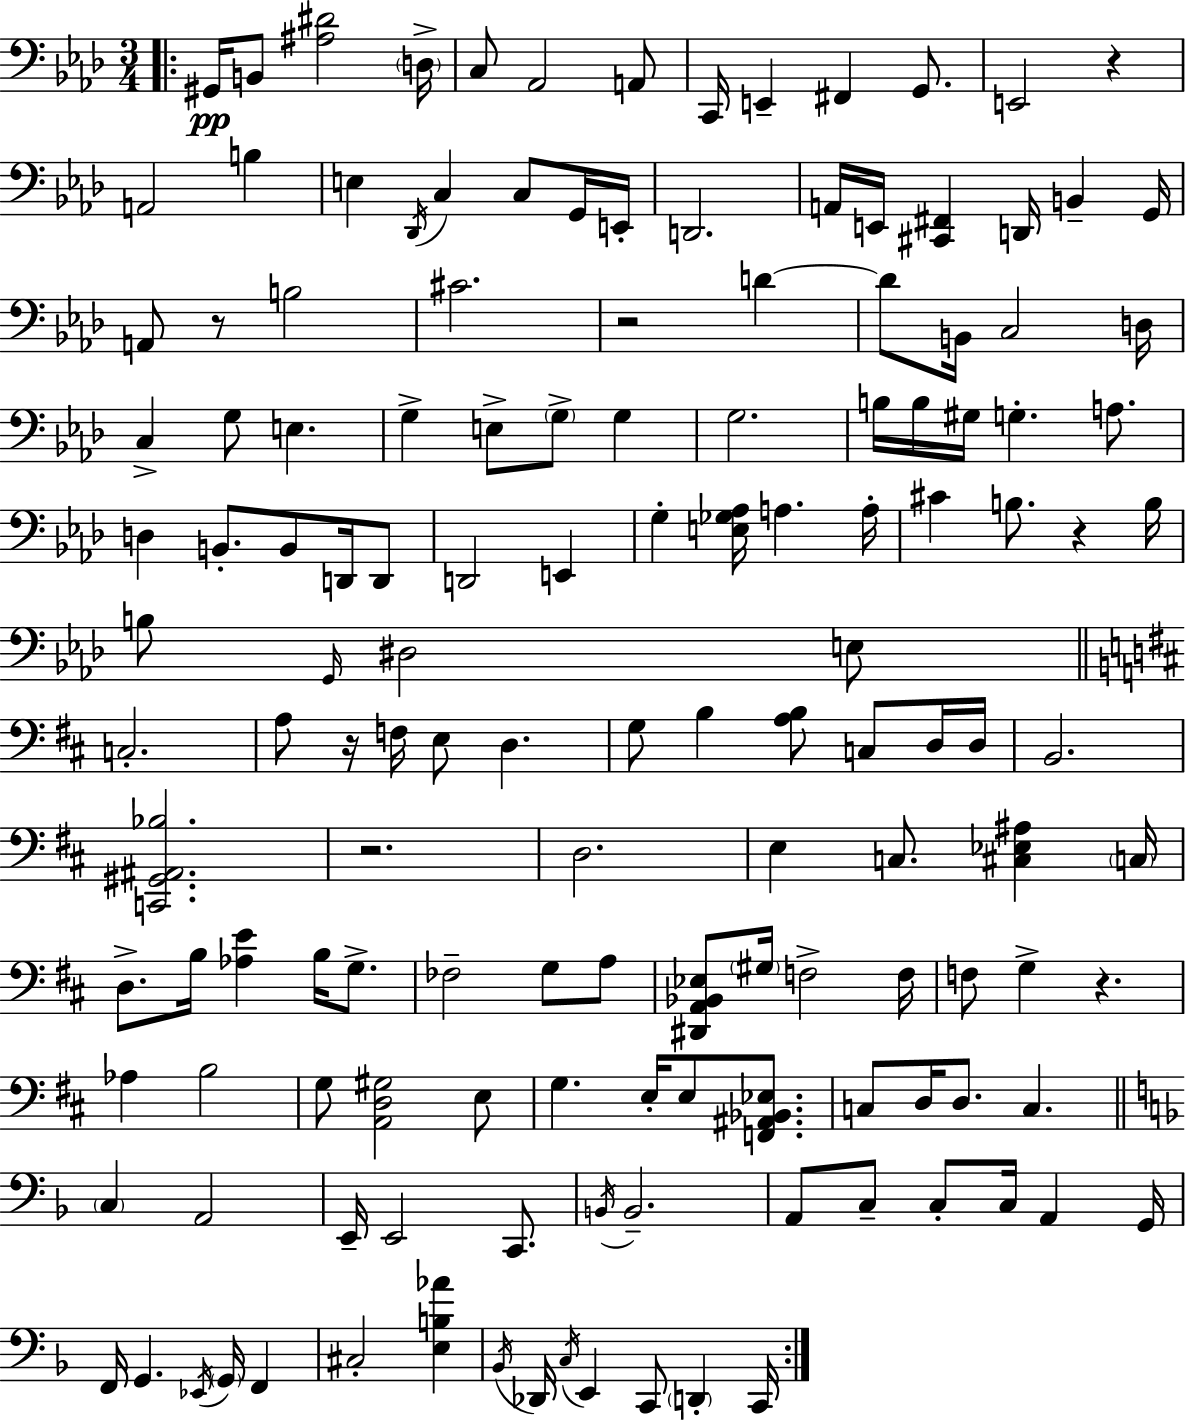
G#2/s B2/e [A#3,D#4]/h D3/s C3/e Ab2/h A2/e C2/s E2/q F#2/q G2/e. E2/h R/q A2/h B3/q E3/q {Db2/s} C3/q C3/e G2/s E2/s D2/h. A2/s E2/s [C#2,F#2]/q D2/s B2/q G2/s A2/e R/e B3/h C#4/h. R/h D4/q D4/e B2/s C3/h D3/s C3/q G3/e E3/q. G3/q E3/e G3/e G3/q G3/h. B3/s B3/s G#3/s G3/q. A3/e. D3/q B2/e. B2/e D2/s D2/e D2/h E2/q G3/q [E3,Gb3,Ab3]/s A3/q. A3/s C#4/q B3/e. R/q B3/s B3/e {G2/s} D#3/h E3/e C3/h. A3/e R/s F3/s E3/e D3/q. G3/e B3/q [A3,B3]/e C3/e D3/s D3/s B2/h. [C2,G#2,A#2,Bb3]/h. R/h. D3/h. E3/q C3/e. [C#3,Eb3,A#3]/q C3/s D3/e. B3/s [Ab3,E4]/q B3/s G3/e. Fb3/h G3/e A3/e [D#2,A2,Bb2,Eb3]/e G#3/s F3/h F3/s F3/e G3/q R/q. Ab3/q B3/h G3/e [A2,D3,G#3]/h E3/e G3/q. E3/s E3/e [F2,A#2,Bb2,Eb3]/e. C3/e D3/s D3/e. C3/q. C3/q A2/h E2/s E2/h C2/e. {B2/s} B2/h. A2/e C3/e C3/e C3/s A2/q G2/s F2/s G2/q. {Eb2/s} G2/s F2/q C#3/h [E3,B3,Ab4]/q {Bb2/s} Db2/s {C3/s} E2/q C2/e D2/q C2/s